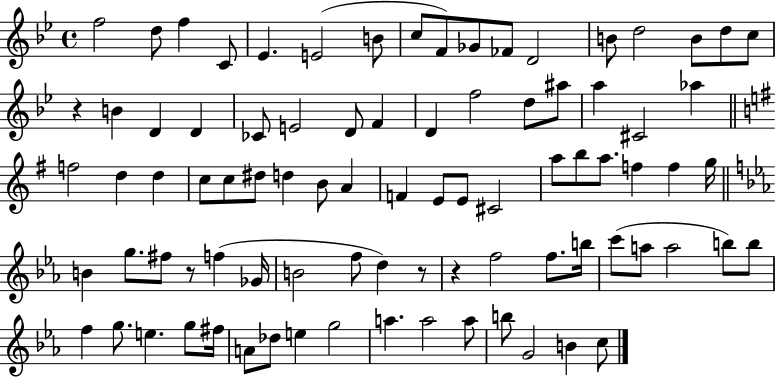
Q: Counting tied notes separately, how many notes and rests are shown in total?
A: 86